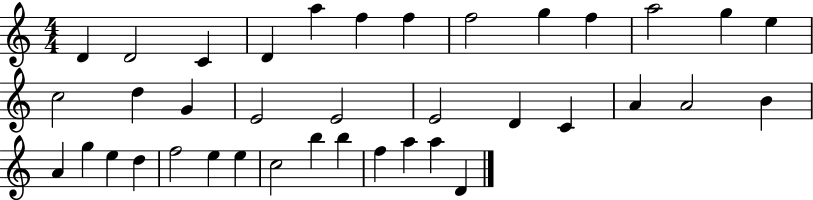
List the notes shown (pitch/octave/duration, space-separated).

D4/q D4/h C4/q D4/q A5/q F5/q F5/q F5/h G5/q F5/q A5/h G5/q E5/q C5/h D5/q G4/q E4/h E4/h E4/h D4/q C4/q A4/q A4/h B4/q A4/q G5/q E5/q D5/q F5/h E5/q E5/q C5/h B5/q B5/q F5/q A5/q A5/q D4/q